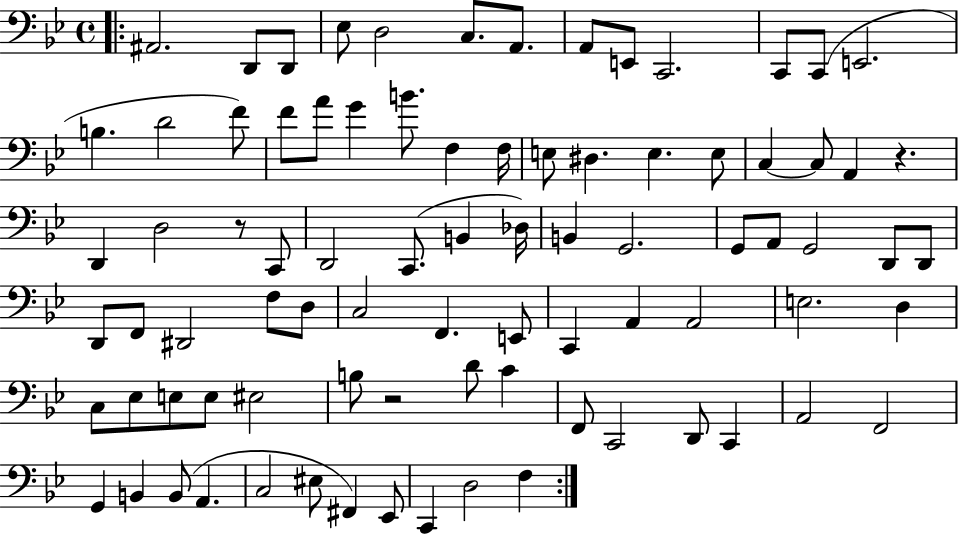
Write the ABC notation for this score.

X:1
T:
M:C
L:1/8
K:Bb clef=bass
|: ^A,,6 D,, D,, | E, D,4 C,3/2 A,,3/2 | A,, =E,, C,,6 | C,, (C,, =E,,6 |
=B,3 D4 F) | F A G2 =B3/2 F,2 F,/2 | =E, ^D,3 =E,3 =E, | C,2- C, A,,2 z3 |
D,,2 D,4 z C,, | D,,4 (C,,3/2 =B,,2 _D,/2) | =B,,2 G,,6 | G,, A,, G,,4 D,, D,, |
D,, F,, ^D,,4 F, =D, | C,4 F,,3 =E,, | C,,2 A,,2 A,,4 | =E,6 D,2 |
C, E, =E, =E, ^E,4 | =B, z4 D C2 | F,, C,,4 D,, C,,2 | A,,4 F,,4 |
G,,2 =B,,2 (=B,, A,,3 | C,4 ^E, ^F,,2) _E,, | C,,2 D,4 F,2 :|